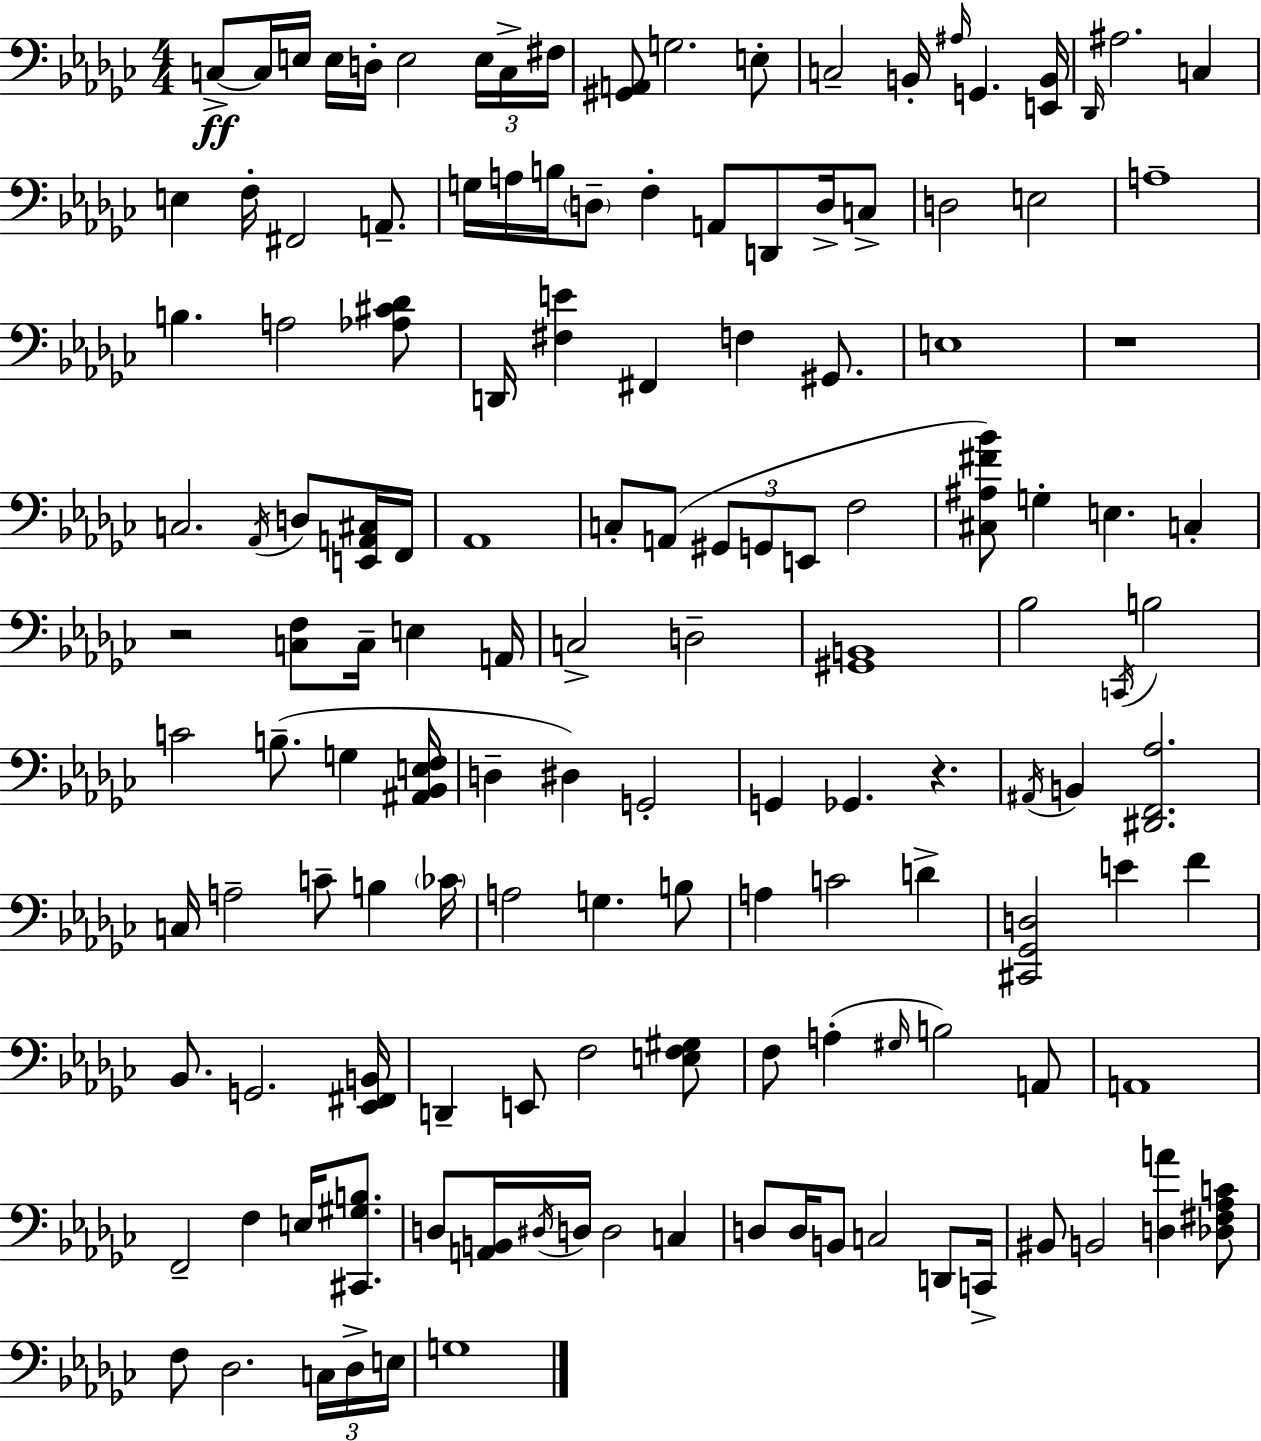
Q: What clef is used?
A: bass